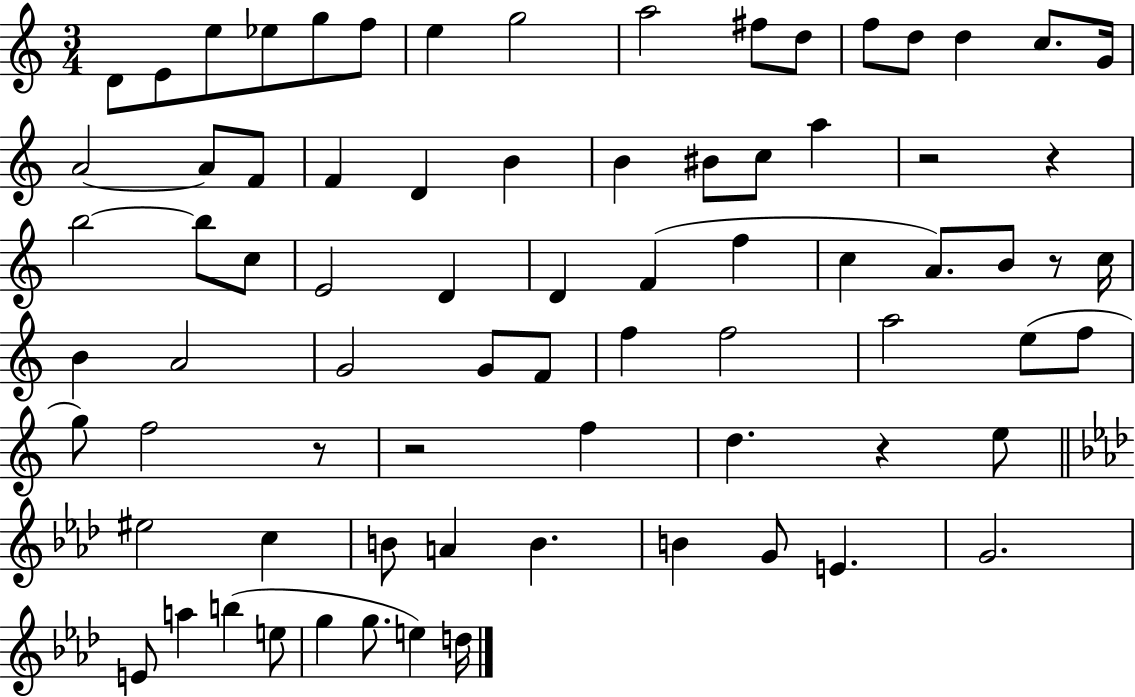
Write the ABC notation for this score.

X:1
T:
M:3/4
L:1/8
K:C
D E e _e g f | e2 g4 | a4 ^f d | f d d2 c3/2 G/2 |
A4- A F | F2 D2 B2 | B2 ^B c a2 | z4 z2 |
b4- b c | E4 D2 | D2 (F2 f2 | c2 A3/2) B z c/2 |
B2 A4 | G4 G F | f2 f4 | a4 (e f |
g) f4 z | z4 f2 | d3 z2 e ||
K:Ab
^e4 c2 | =B =A2 =B3 | =B2 G =E3 | G6 |
=E =a2 (=b2 =e | g2 g3/2 =e2) =d/2 |]